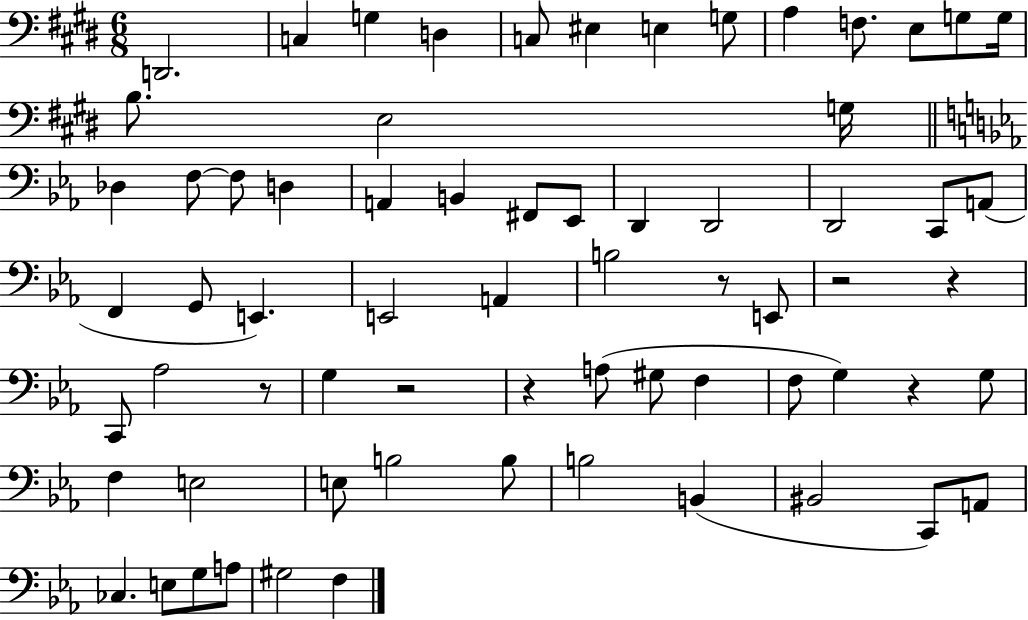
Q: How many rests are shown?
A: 7